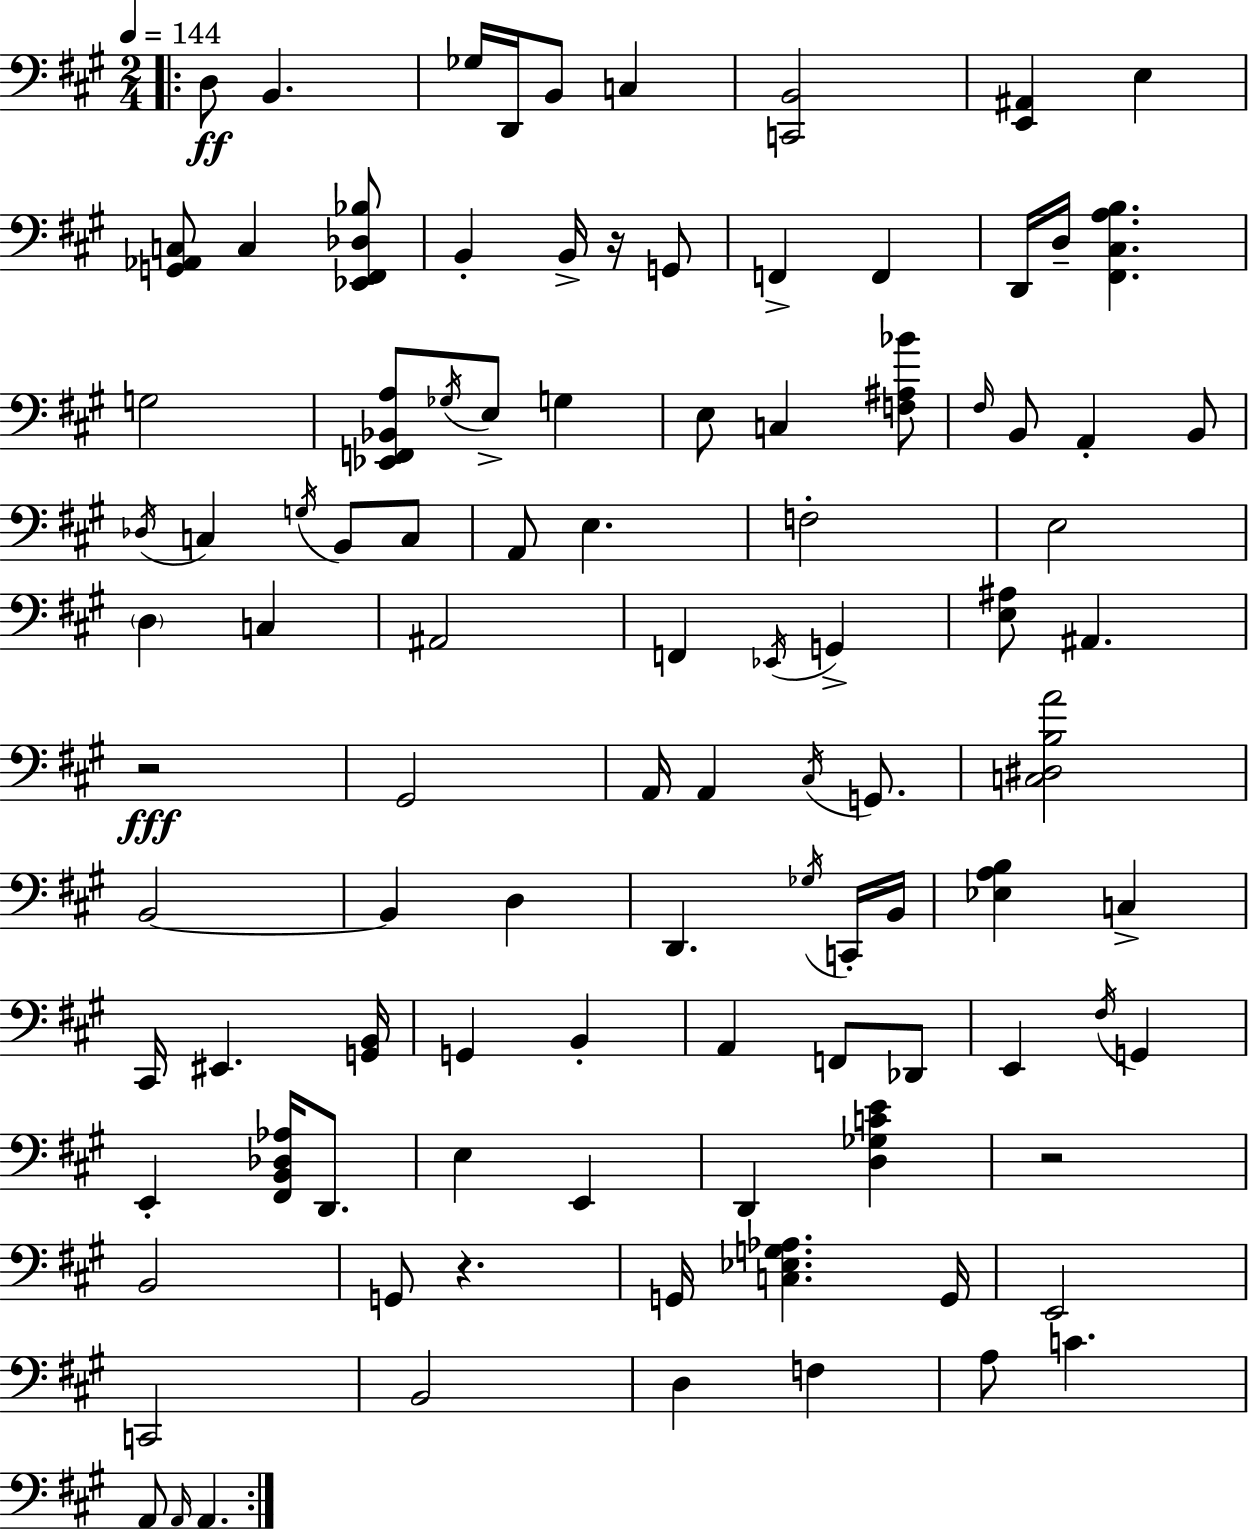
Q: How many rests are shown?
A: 4